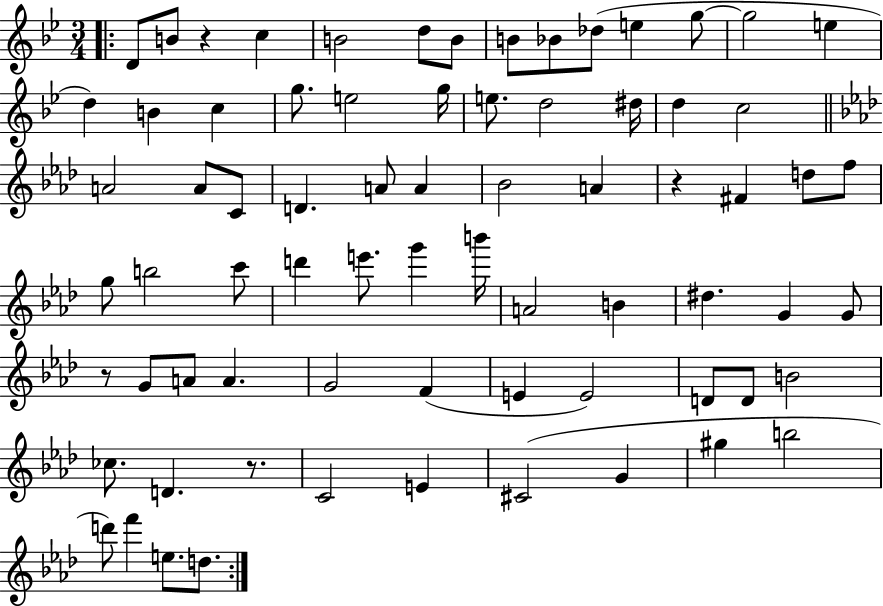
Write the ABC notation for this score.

X:1
T:
M:3/4
L:1/8
K:Bb
|: D =B z2 c2 | =B4 d =B | =B _B (_d =e2 g- | g4 =e2 |
d2) =B2 c2 | g3/2 =e4 g/2 | =e3/2 d4 ^d/2 | d2 c4 ||
K:Ab
=A4 =A C | =D3 =A =A2 | B4 =A2 | z2 ^F2 =d =f |
g =b4 c' | =d'2 =e'3/2 g'2 =b'/2 | =A4 =B2 | ^d3 G2 G |
z G =A =A3 | G4 (F2 | =E2 =E4) | =D =D =B4 |
_c3/2 =D3 z3/2 | C4 =E2 | (^C4 G2 | ^g2 =b4 |
=d') f'2 =e3/2 =d3/2 :|